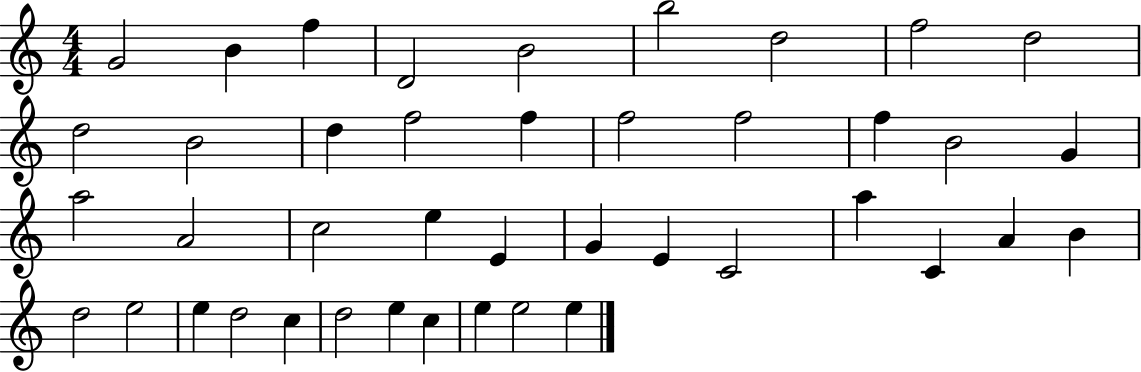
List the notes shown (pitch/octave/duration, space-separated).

G4/h B4/q F5/q D4/h B4/h B5/h D5/h F5/h D5/h D5/h B4/h D5/q F5/h F5/q F5/h F5/h F5/q B4/h G4/q A5/h A4/h C5/h E5/q E4/q G4/q E4/q C4/h A5/q C4/q A4/q B4/q D5/h E5/h E5/q D5/h C5/q D5/h E5/q C5/q E5/q E5/h E5/q